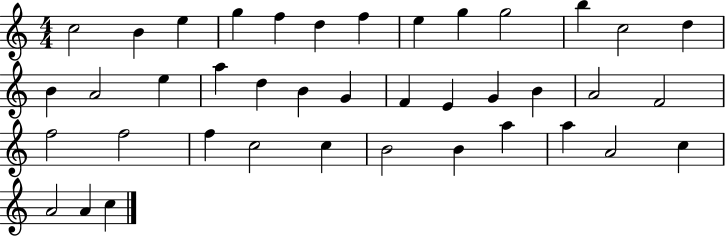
X:1
T:
M:4/4
L:1/8
K:C
c4 B2 e2 | g2 f2 d2 f2 | e2 g2 g4 | b2 c4 d2 |
B2 A4 e2 | a2 d2 B2 G2 | F2 E2 G2 B2 | A4 F4 |
f4 f4 | f2 c4 c2 | B4 B2 a2 | a2 A4 c2 |
A4 A2 c2 |]